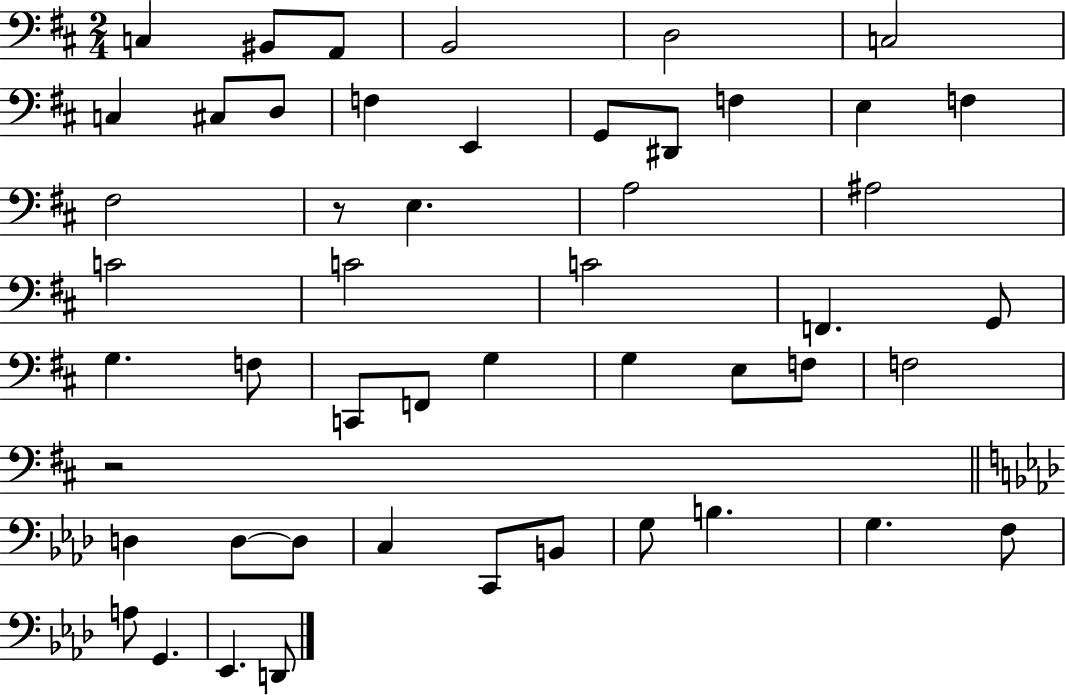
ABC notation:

X:1
T:
M:2/4
L:1/8
K:D clef=bass
=C,2 ^B,, A,, | B,,4 | D,4 | =C,4 |
=C,2 ^C, D, | =F,2 E,,2 | G,, ^D,, =F,2 | E,2 =F,2 |
F,4 | z E,3 | A,4 | ^A,4 |
=C4 | =C4 | =C4 | =F,,3 G,, |
G,3 =F, | =C,, =F,, G,2 | G,2 E, =F, | =F,4 |
z4 ||
K:Ab clef=bass
=D,2 =D,- =D, | C,2 C,, =B,, | G, =B,3 | G,3 F, |
=A, G,,3 | E,,3 =D,, |]